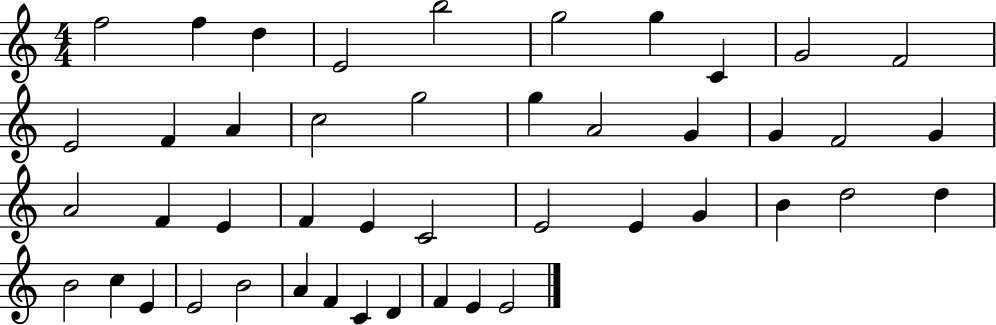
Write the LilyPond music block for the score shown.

{
  \clef treble
  \numericTimeSignature
  \time 4/4
  \key c \major
  f''2 f''4 d''4 | e'2 b''2 | g''2 g''4 c'4 | g'2 f'2 | \break e'2 f'4 a'4 | c''2 g''2 | g''4 a'2 g'4 | g'4 f'2 g'4 | \break a'2 f'4 e'4 | f'4 e'4 c'2 | e'2 e'4 g'4 | b'4 d''2 d''4 | \break b'2 c''4 e'4 | e'2 b'2 | a'4 f'4 c'4 d'4 | f'4 e'4 e'2 | \break \bar "|."
}